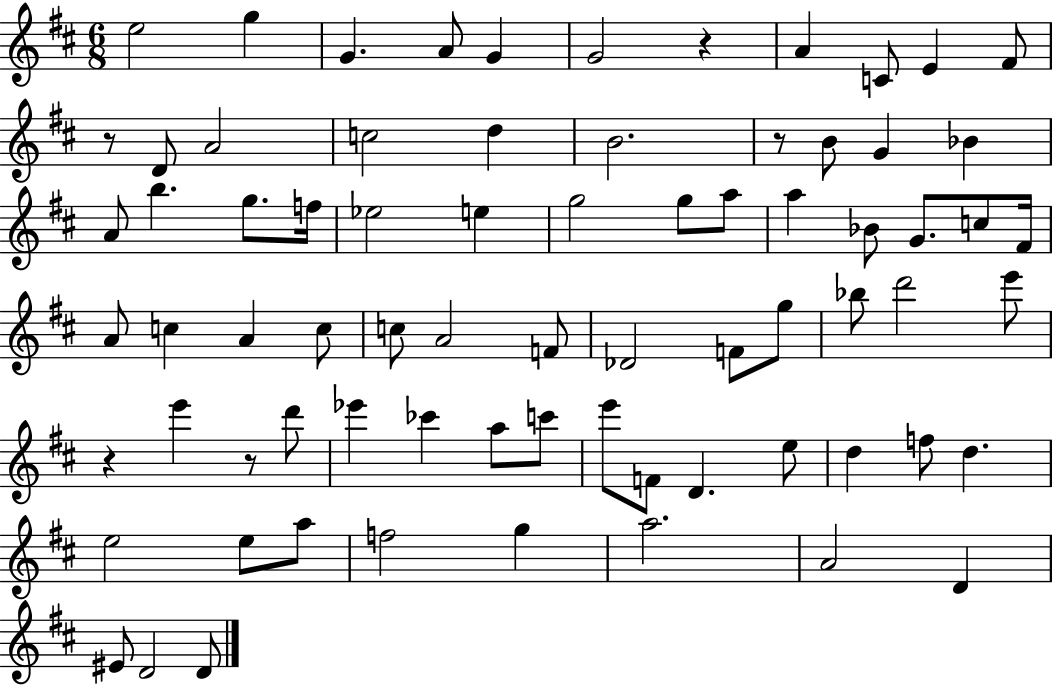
E5/h G5/q G4/q. A4/e G4/q G4/h R/q A4/q C4/e E4/q F#4/e R/e D4/e A4/h C5/h D5/q B4/h. R/e B4/e G4/q Bb4/q A4/e B5/q. G5/e. F5/s Eb5/h E5/q G5/h G5/e A5/e A5/q Bb4/e G4/e. C5/e F#4/s A4/e C5/q A4/q C5/e C5/e A4/h F4/e Db4/h F4/e G5/e Bb5/e D6/h E6/e R/q E6/q R/e D6/e Eb6/q Cb6/q A5/e C6/e E6/e F4/e D4/q. E5/e D5/q F5/e D5/q. E5/h E5/e A5/e F5/h G5/q A5/h. A4/h D4/q E#4/e D4/h D4/e